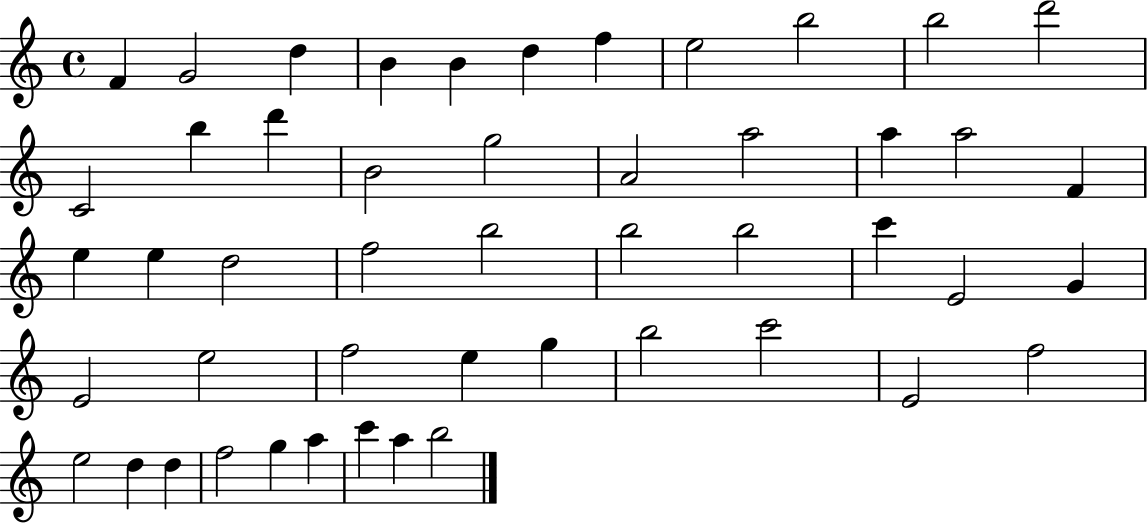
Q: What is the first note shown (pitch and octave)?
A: F4